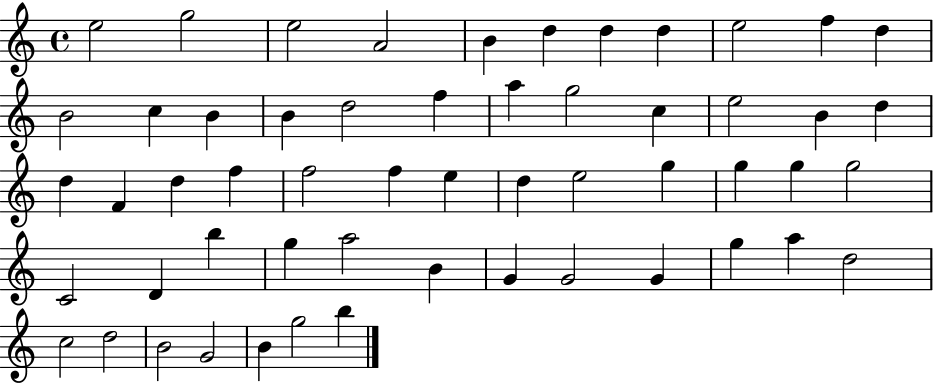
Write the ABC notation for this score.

X:1
T:
M:C
L:1/8
K:C
e4 g4 | e4 A4 | B2 d2 d2 d2 | e4 f2 d2 |
B4 c2 B2 | B2 d4 f2 | a2 g4 c2 | e4 B2 d2 |
d2 F2 d2 f2 | f4 f2 e2 | d2 e4 g2 | g2 g2 g4 |
C4 D2 b2 | g2 a4 B2 | G2 G4 G2 | g2 a2 d4 |
c4 d4 | B4 G4 | B2 g4 b2 |]